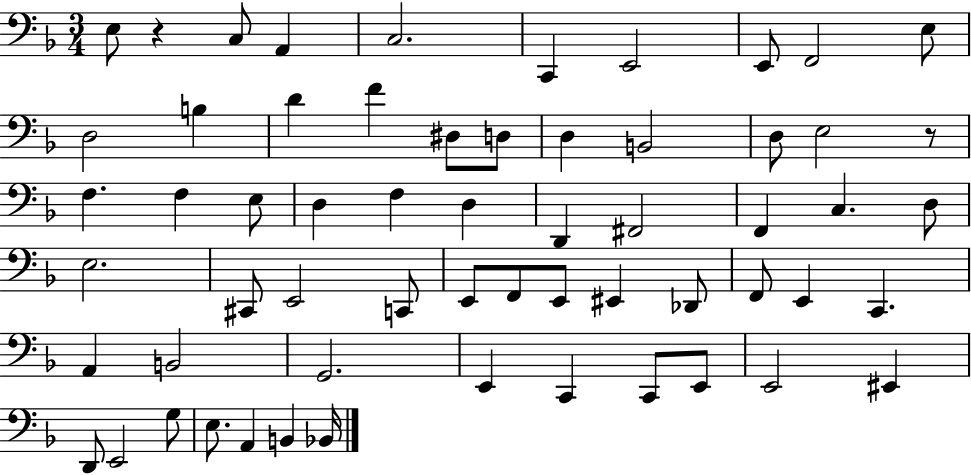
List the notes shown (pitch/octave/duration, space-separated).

E3/e R/q C3/e A2/q C3/h. C2/q E2/h E2/e F2/h E3/e D3/h B3/q D4/q F4/q D#3/e D3/e D3/q B2/h D3/e E3/h R/e F3/q. F3/q E3/e D3/q F3/q D3/q D2/q F#2/h F2/q C3/q. D3/e E3/h. C#2/e E2/h C2/e E2/e F2/e E2/e E#2/q Db2/e F2/e E2/q C2/q. A2/q B2/h G2/h. E2/q C2/q C2/e E2/e E2/h E#2/q D2/e E2/h G3/e E3/e. A2/q B2/q Bb2/s